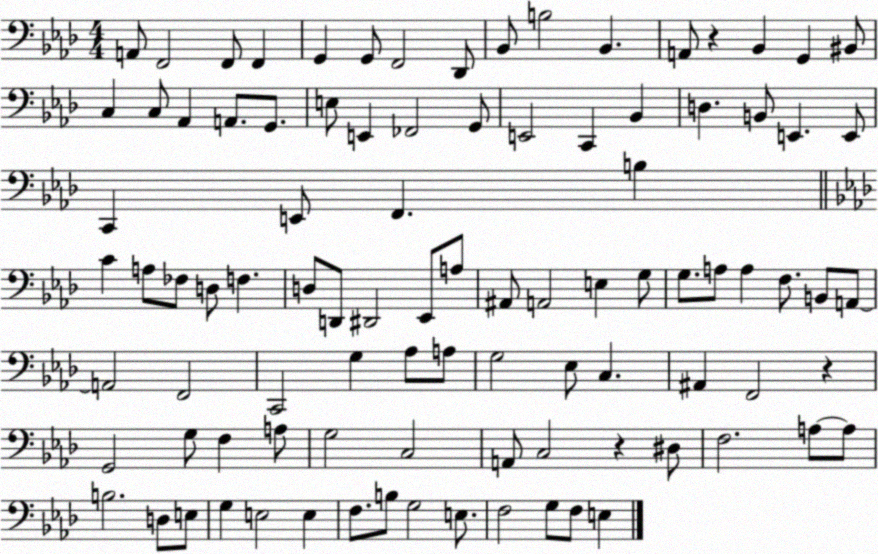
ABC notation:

X:1
T:
M:4/4
L:1/8
K:Ab clef=bass
=A,, F,,4 F,, F,,2 | G,,2 G,, F,,4 D,, | B,, =B,4 _B,,3 | =A,, z2 B,,2 G,,2 ^B,, |
C,2 C, A,,2 =A,,3/2 G,,3/2 | =E, =E,,2 _F,,4 G,, | =E,,4 C,,2 B,,2 | =D,3 =B,, =E,,3 =E,, |
C,,2 =E,, F,,3 =B,2 ||
K:Fm clef=bass
C2 =A, _F, =D, =F,3 | =D, =D,, ^D,,4 E,, =A, | ^A,, =A,,4 =E,2 G, | G,3/2 =A, =A,2 F,3/2 =B,, =A,,- |
=A,,4 F,,4 | C,,4 G,2 A, =A, | G,4 E, C,3 | ^A,,2 F,,4 z2 |
G,,4 G, F,2 =A, | G,4 C,4 | =A,, C,4 z2 ^D, | F,6 =A,- =A, |
=B,6 =D, =E, | G,2 =E,4 =E,2 | F,3/2 =B, G,4 =E,3/2 | F,4 G, F, =E,2 |]